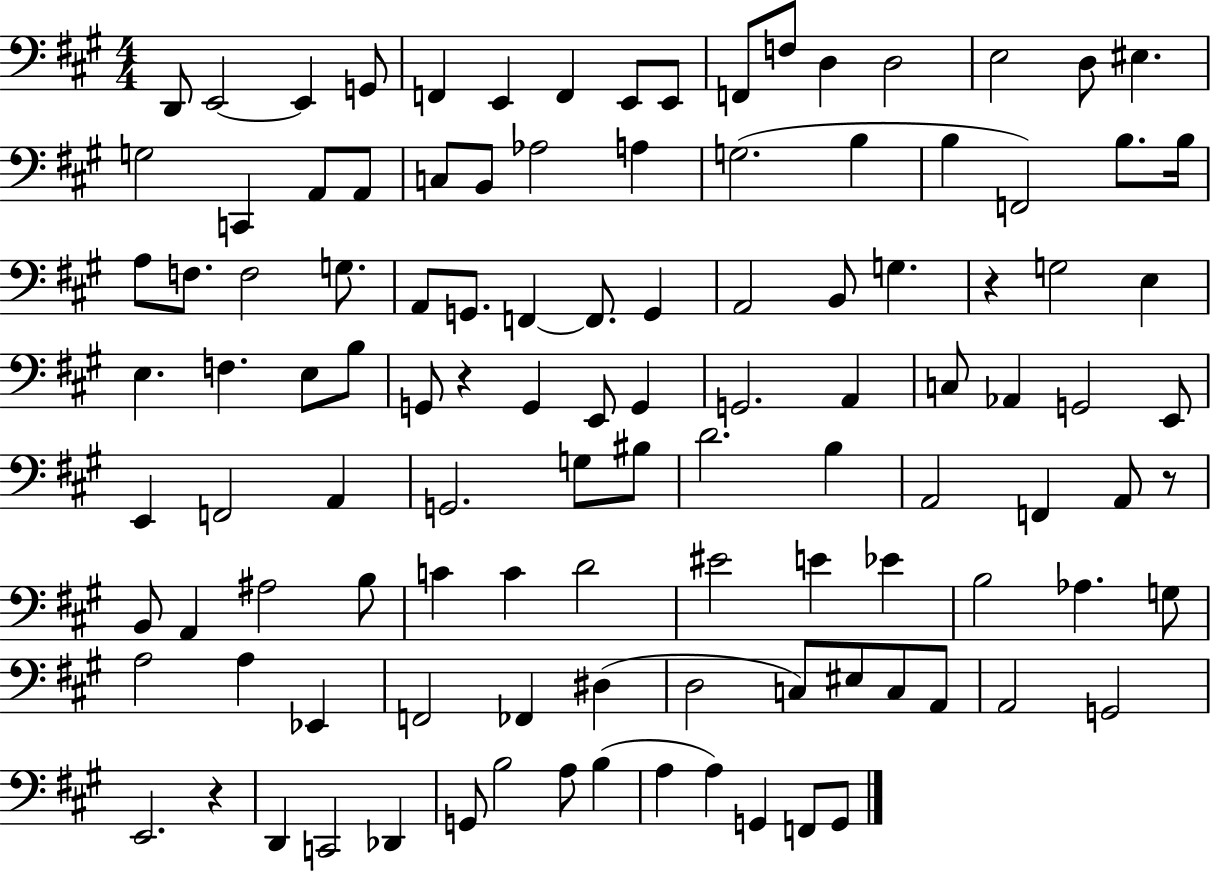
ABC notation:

X:1
T:
M:4/4
L:1/8
K:A clef=bass
D,, E,,4- E,,2 =G,, | =F,,2 E,,2 =F,,2 E,, E,, | =F,, =F, D,2 D,4 | E,4 D, ^E,3 |
=G,4 =C,,2 A,, A,, | =C, B,, _A,4 =A,2 | (=G,6 B,2 | B,2 =F,,4) B,3/2 B,/2 |
A, =F,3/2 =F,4 =G,3/2 | A,, =G,,3/2 =F,,2- =F,,3/2 =G,,2 | A,,4 B,, =G,3 | z2 =G,4 E,2 |
E,3 =F,3 E, B, | =G,, z2 =G,,2 E,, =G,,2 | =G,,6 A,,2 | =C, _A,,2 =G,,4 E,, |
E,,2 =F,,4 A,,2 | =G,,6 =G, ^B, | D6 B,2 | A,,4 =F,,2 A,, z |
B,, A,,2 ^A,4 B, | =C2 =C2 D4 | ^E4 =E2 _E2 | B,4 _A,3 =G, |
A,4 A,2 _E,,2 | =F,,4 _F,,2 (^D,2 | D,4 =C,) ^E, =C, A,, | A,,4 =G,,4 |
E,,6 z2 | D,,2 =C,,4 _D,,2 | =G,, B,4 A, (B,2 | A,2 A,2) =G,,2 =F,, =G,, |]